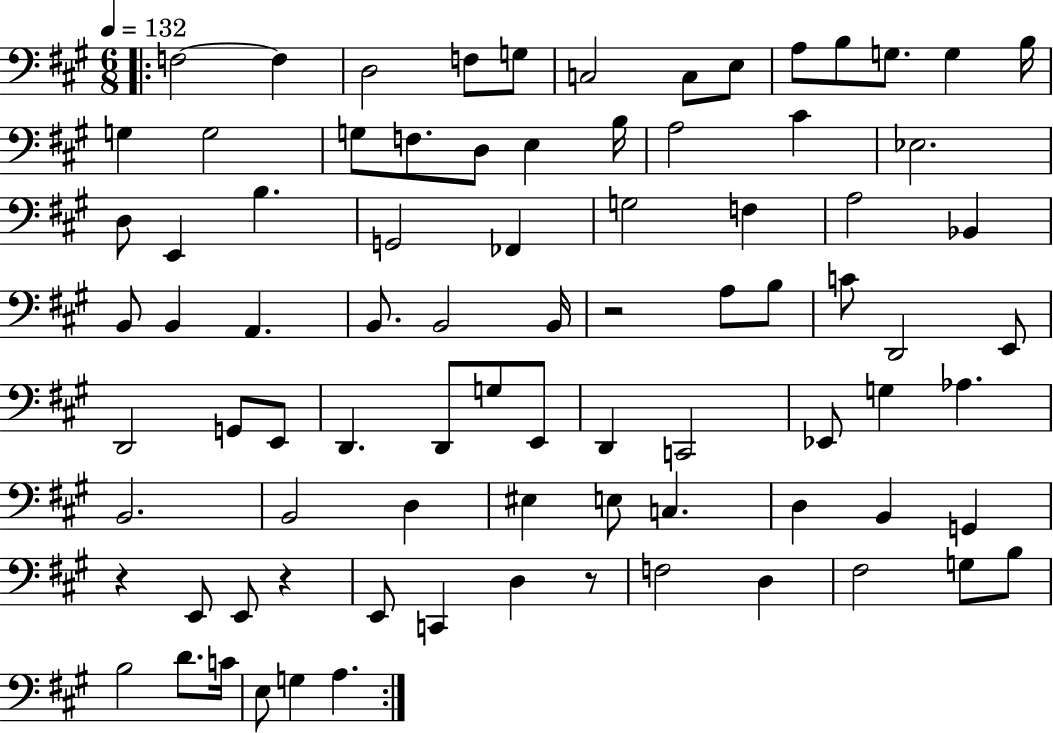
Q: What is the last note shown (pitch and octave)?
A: A3